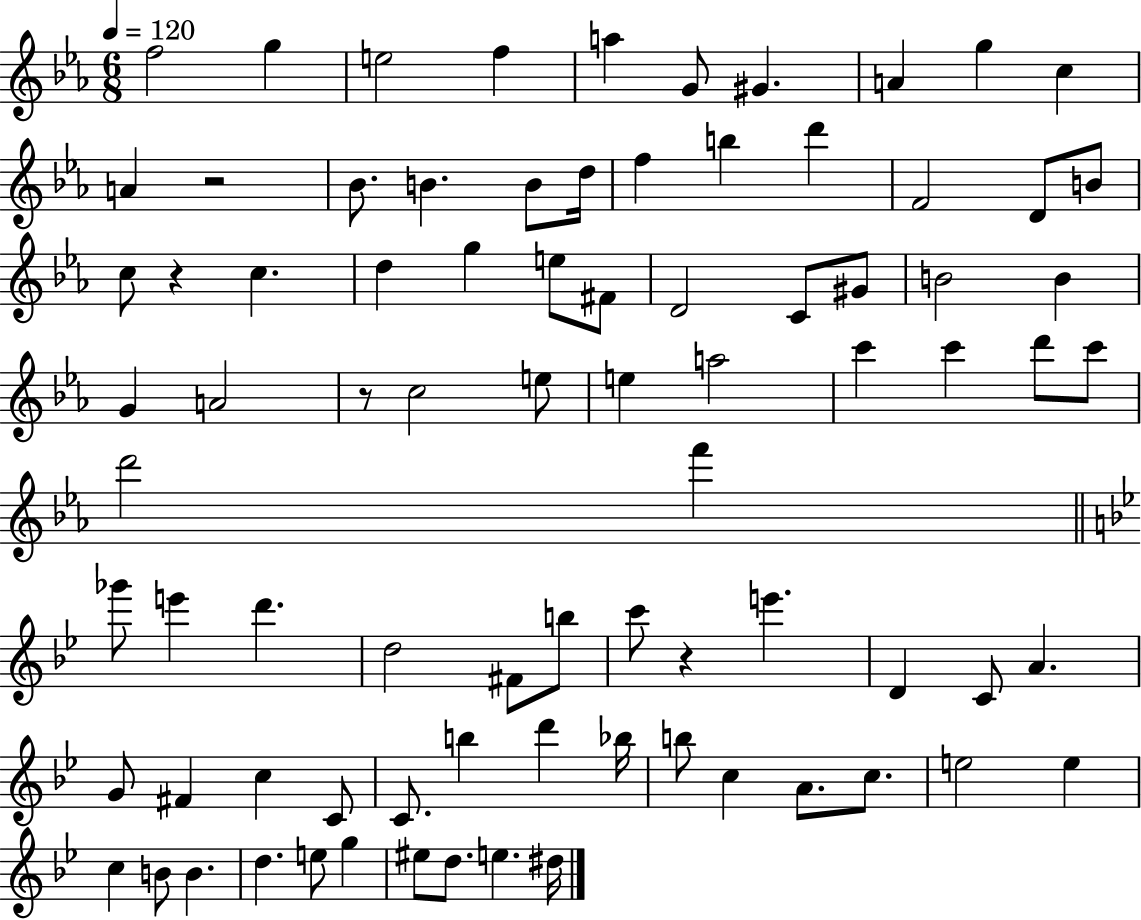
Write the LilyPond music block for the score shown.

{
  \clef treble
  \numericTimeSignature
  \time 6/8
  \key ees \major
  \tempo 4 = 120
  f''2 g''4 | e''2 f''4 | a''4 g'8 gis'4. | a'4 g''4 c''4 | \break a'4 r2 | bes'8. b'4. b'8 d''16 | f''4 b''4 d'''4 | f'2 d'8 b'8 | \break c''8 r4 c''4. | d''4 g''4 e''8 fis'8 | d'2 c'8 gis'8 | b'2 b'4 | \break g'4 a'2 | r8 c''2 e''8 | e''4 a''2 | c'''4 c'''4 d'''8 c'''8 | \break d'''2 f'''4 | \bar "||" \break \key g \minor ges'''8 e'''4 d'''4. | d''2 fis'8 b''8 | c'''8 r4 e'''4. | d'4 c'8 a'4. | \break g'8 fis'4 c''4 c'8 | c'8. b''4 d'''4 bes''16 | b''8 c''4 a'8. c''8. | e''2 e''4 | \break c''4 b'8 b'4. | d''4. e''8 g''4 | eis''8 d''8. e''4. dis''16 | \bar "|."
}